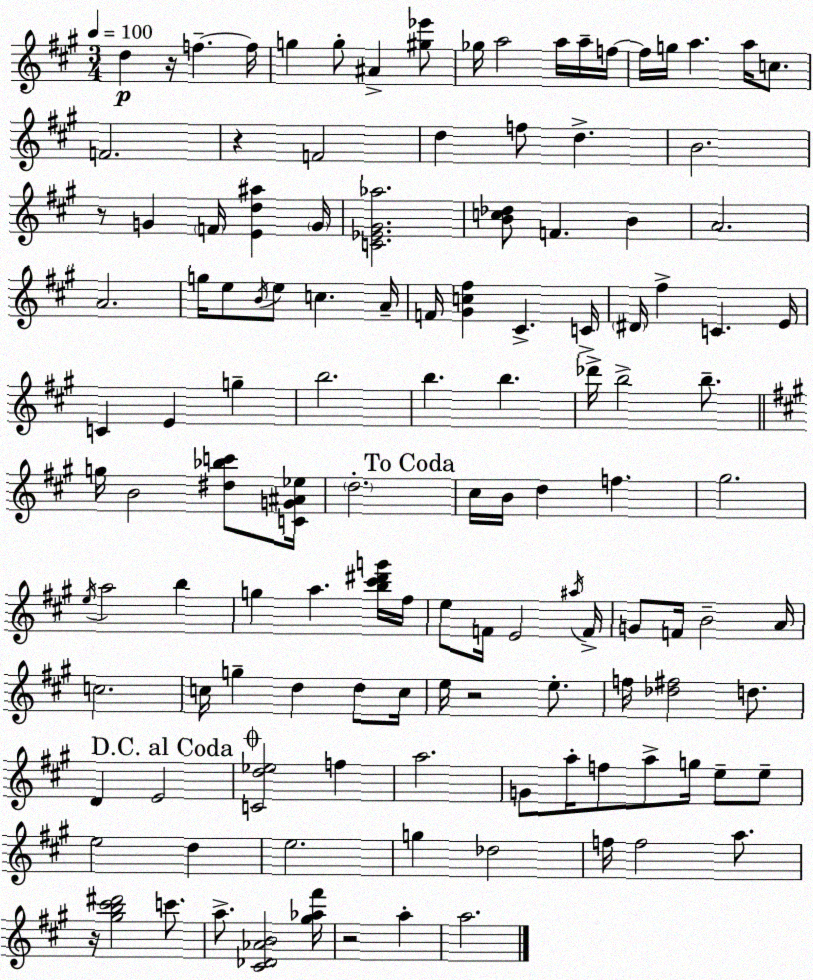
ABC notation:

X:1
T:
M:3/4
L:1/8
Q:1/4=100
K:A
!p!d2 z/2 !tenuto!=f3- =f/2 | =g2 .=g !accent!^A2 [^g_e'] | _g/2 a4 a/2 !tenuto!a/2 =f/2- | =f/2 =g/2 a3 a/2 =c3/2 |
=F6 | z2 =F4 | d2 =f !accent!d3 | B6 |
z =G2 =F/2 [Ed^a]2 =G/2 | [=C_EG_a]6 | [B=c_d] =F3 B2 | A6 |
A6 | =g/2 e {/B/2} e =c3 !tenuto!A/2 | =F/2 [G=c^f]2 !accent!^C3 !accent!=C/2 | ^D/2 !accent!f2 =C3 E/2 |
=C2 E2 !tenuto!=g2 | b6 | b3 b3 | !accent!_d'/2 !accent!b4 !tenuto!b3/2 ||
K:A
=g/2 B4 [^d_b=c'] [=C=G^A_e]/2 | .d6 "^To Coda"| c/2 B/2 d2 =f3 | g6 |
{/e/2} a4 b2 | =g2 a3 [bc'^d'=g']/2 f/2 | e =F/2 E4 {/^a/2} !accent!=F/2 | =G =F/2 !tenuto!B4 A/2 |
=c6 | =c/2 !tenuto!=g2 d2 d =c/2 | e/2 z4 .e3/2 | =f/2 [_d^f]4 =d3/2 |
D2 E4 "^D.C. al Coda"| !coda![=Cd_e]4 =f2 | a6 | =G .a/2 =f !accent!a =g/2 !tenuto!e !tenuto!e |
e4 d2 | e6 | =g2 _d4 | =f/2 =f4 a3/2 |
z/2 [gbc'^d']4 =c'3/2 | !accent!a3/2 [C_D_AB]4 [g_af']/2 | z4 .a2 | a6 |]